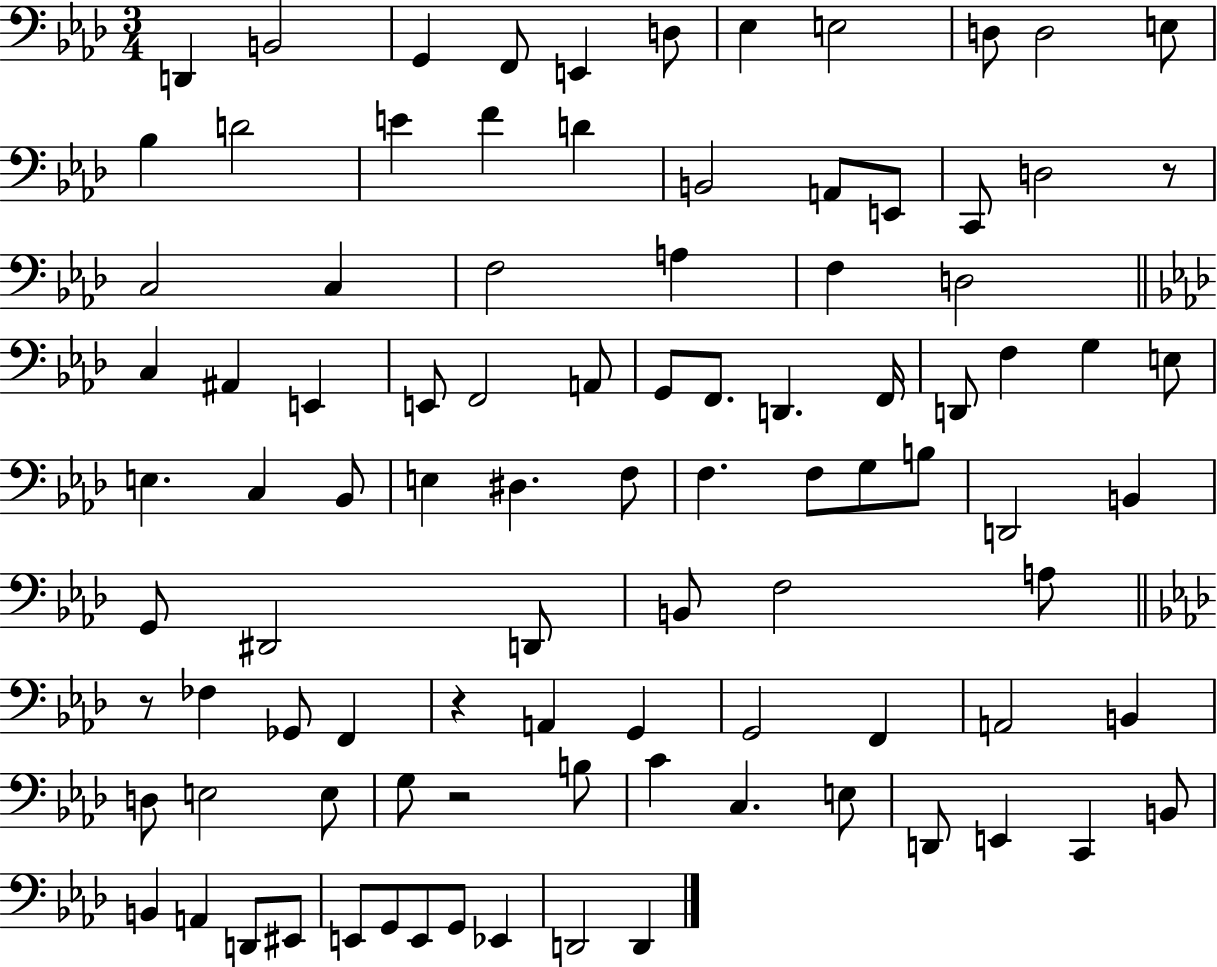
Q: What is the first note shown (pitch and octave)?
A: D2